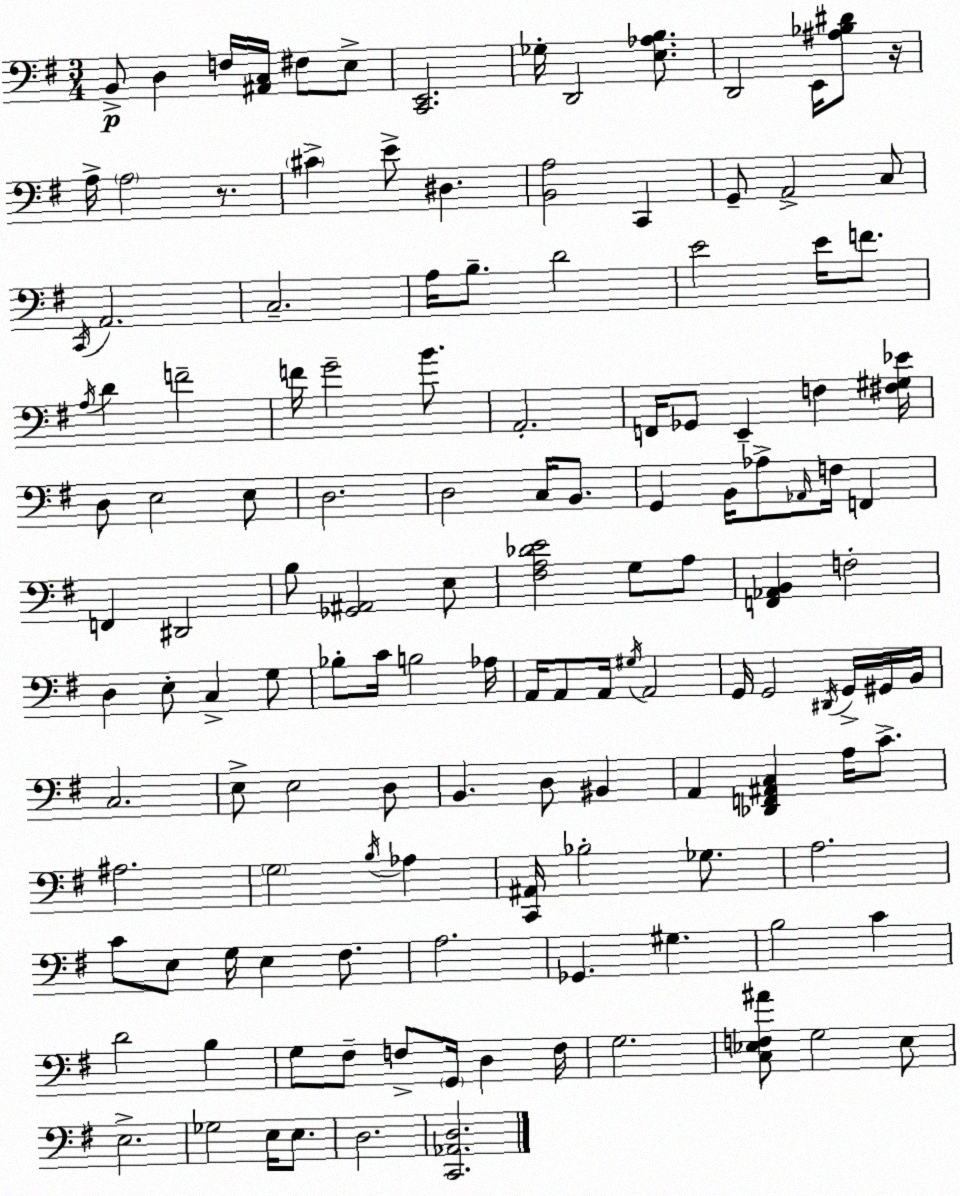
X:1
T:
M:3/4
L:1/8
K:Em clef=bass
!p!!accent!B,, D,2 =F,/2 [^A,,C,]/2 ^F, !accent!E, | [C,,E,,]6 | ._G,/2 D,,4 [E,_A,B,]3/2 | D,,4 E,,/2 [^A,_B,^D] z/2 |
!accent!A,/2 A,4 z3/2 | !accent!^C2 !accent!E ^D,3 | [B,,A,]4 C,,2 | !tenuto!G,, !accent!A,,4 C, |
{/C,,/2} A,,6 | !tenuto!C,6 | A,/2 !tenuto!B,3/2 D4 | E4 E/2 =F3/2 |
{/A,/2} D2 !tenuto!=F4 | =F/2 !tenuto!G4 B3/2 | .A,,6 | =F,,/2 _G,, !tenuto!E,,2 =F,2 [^F,^G,_E]/2 |
D, E,4 E, | D,6 | D,4 C,/2 B,,3/2 | G,,2 B,,/2 !accent!_A, {_A,,/2} =F,/2 =F,,2 |
=F,,2 ^D,,4 | B, [_G,,^A,,]4 E, | [F,A,_DE]4 G, A, | [=F,,_A,,B,,]2 .=F,4 |
D,2 .E, !accent!C,2 G, | ._B, C/2 =B,4 _A,/2 | A,,/2 A,, A,,/2 {/^G,/2} A,,4 | G,,/2 G,,4 {/^D,,/2} !accent!G,,/2 ^G,,/2 B,,/2 |
C,6 | !accent!E, E,4 D, | B,,3 D, ^B,,2 | A,,2 [_D,,=F,,^A,,C,]2 =A,/2 !accent!C3/2 |
^A,6 | G,4 {/B,/2} _A,2 | [C,,^A,,]/2 ._B,4 _G,3/2 | A,6 |
C E, G,/2 E,2 F,3/2 | A,6 | _G,,3 ^G,3 | B,4 C2 |
D4 B,2 | G, !tenuto!F, !accent!=F, G,,/2 D,2 =F,/2 | G,6 | [C,_E,=F,^A] G,4 _E, |
!accent!E,6 | _G,4 E,/2 E,3/2 | D,6 | [C,,_A,,D,]6 |]